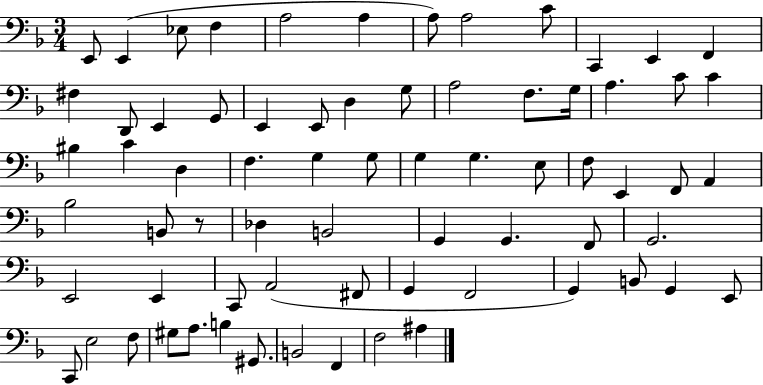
E2/e E2/q Eb3/e F3/q A3/h A3/q A3/e A3/h C4/e C2/q E2/q F2/q F#3/q D2/e E2/q G2/e E2/q E2/e D3/q G3/e A3/h F3/e. G3/s A3/q. C4/e C4/q B#3/q C4/q D3/q F3/q. G3/q G3/e G3/q G3/q. E3/e F3/e E2/q F2/e A2/q Bb3/h B2/e R/e Db3/q B2/h G2/q G2/q. F2/e G2/h. E2/h E2/q C2/e A2/h F#2/e G2/q F2/h G2/q B2/e G2/q E2/e C2/e E3/h F3/e G#3/e A3/e. B3/q G#2/e. B2/h F2/q F3/h A#3/q